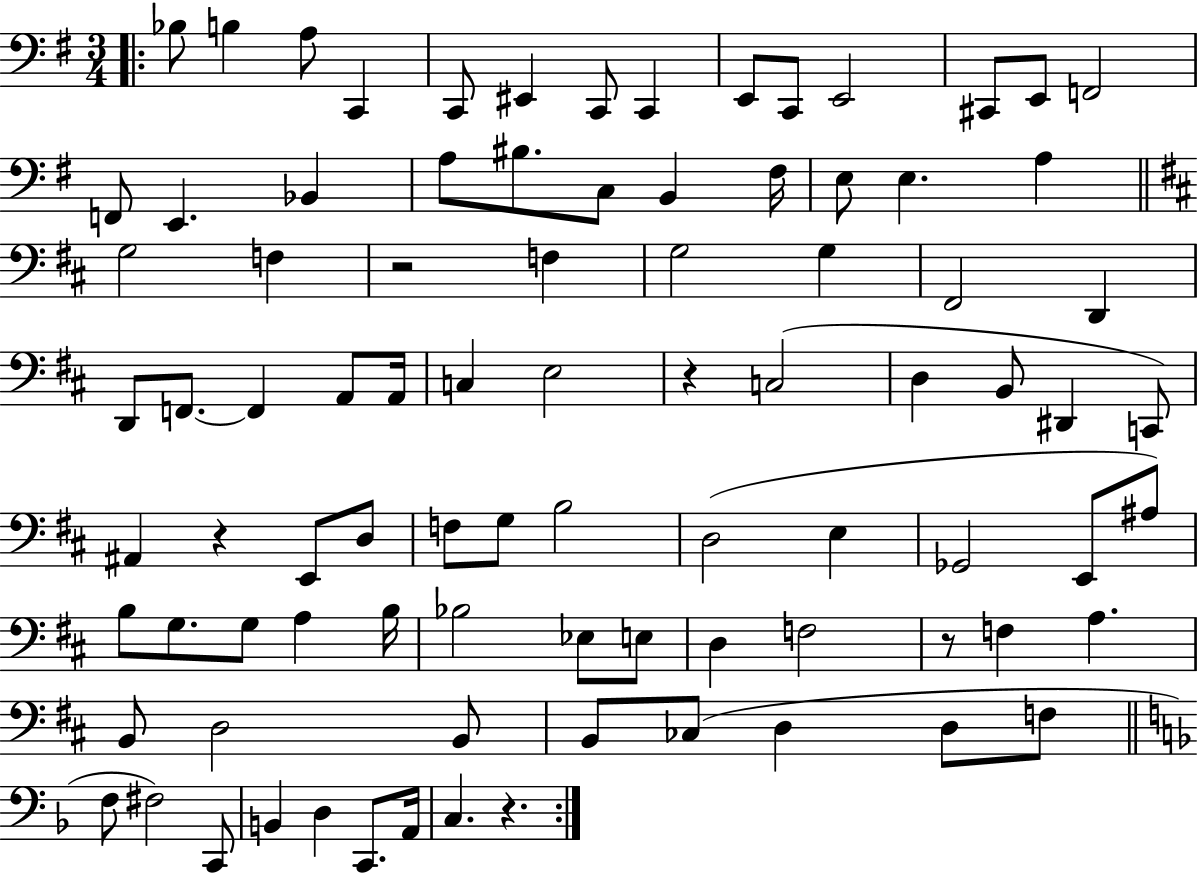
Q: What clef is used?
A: bass